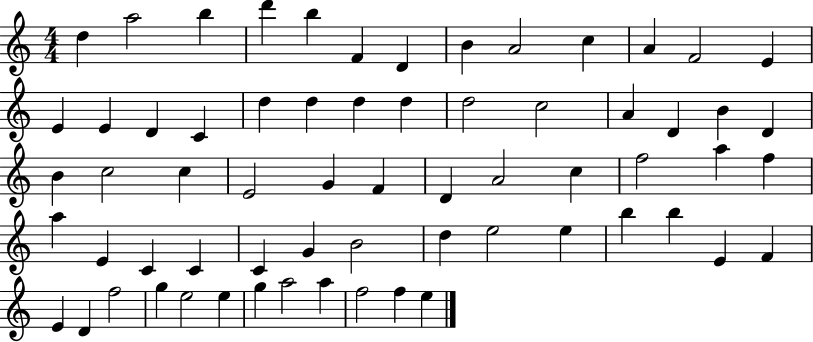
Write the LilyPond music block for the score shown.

{
  \clef treble
  \numericTimeSignature
  \time 4/4
  \key c \major
  d''4 a''2 b''4 | d'''4 b''4 f'4 d'4 | b'4 a'2 c''4 | a'4 f'2 e'4 | \break e'4 e'4 d'4 c'4 | d''4 d''4 d''4 d''4 | d''2 c''2 | a'4 d'4 b'4 d'4 | \break b'4 c''2 c''4 | e'2 g'4 f'4 | d'4 a'2 c''4 | f''2 a''4 f''4 | \break a''4 e'4 c'4 c'4 | c'4 g'4 b'2 | d''4 e''2 e''4 | b''4 b''4 e'4 f'4 | \break e'4 d'4 f''2 | g''4 e''2 e''4 | g''4 a''2 a''4 | f''2 f''4 e''4 | \break \bar "|."
}